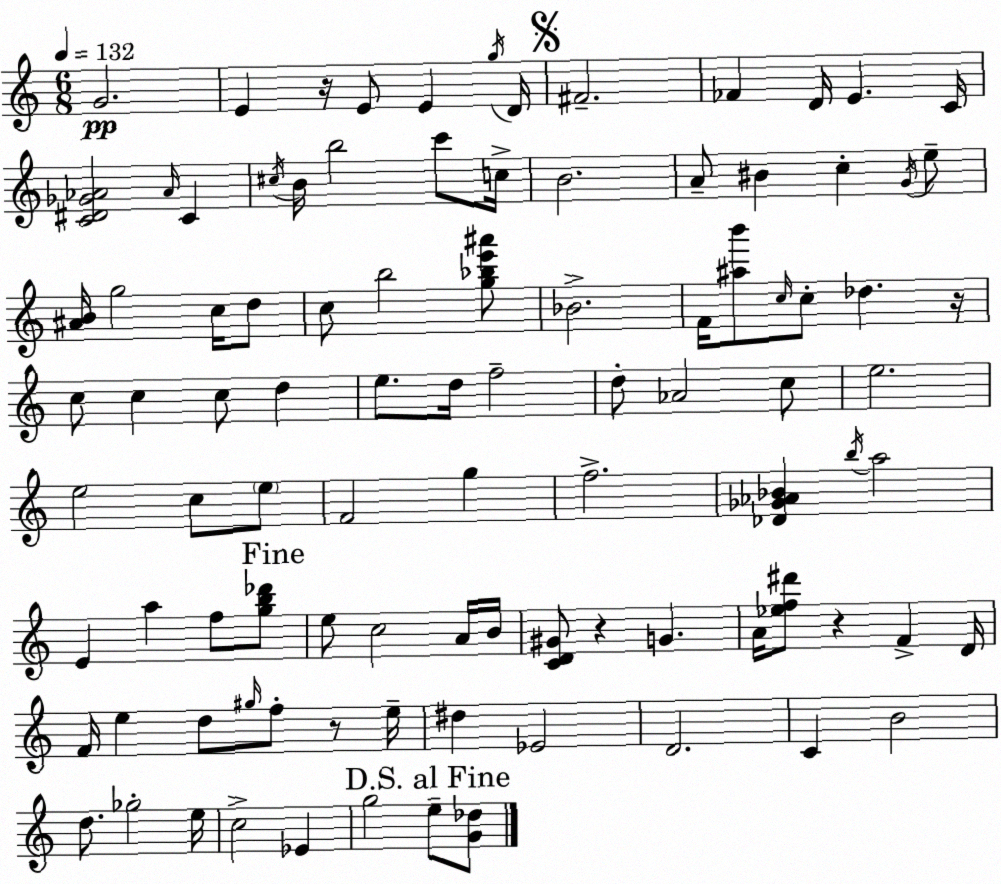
X:1
T:
M:6/8
L:1/8
Q:1/4=132
K:Am
!pp!G6 | E2 z/2 E E2 {/g/2} D/2 !segno!| !tenuto!^F6 | _F2 D/2 E3 C/2 |
[C^D_G_A]4 {_A/2} C2 | {/^c/2} B/2 b4 =c' !accent!=c/2 | B6 | !tenuto!A ^B2 .c2 {/G/2} !tenuto!e |
[^AB]/2 g4 c/2 d | c b4 [g_be'^a'] | !accent!_B6 | F/2 [^ab'] {c/2} .c _d3 z/2 |
c c2 c d2 | e3/2 d/2 !tenuto!f4 | .d _A4 c | e6 |
e4 c e | F4 g2 | !accent!f6 | [_D_G_A_B]2 {/=b/2} =a4 |
E2 a2 f [gb_d'] "^Fine"| e c4 A/2 B/2 | [CD^G] z2 =G3 | A/2 [_ef^d'] z2 !accent!F2 =D/2 |
F/2 e2 d {^g/2} .f z !tenuto!e/2 | ^d2 _E4 | D6 | C2 B4 |
d3/2 ._g4 e/2 | !accent!c4 _E2 | g4 !tenuto!e [G_d] "^D.S. al Fine"|]